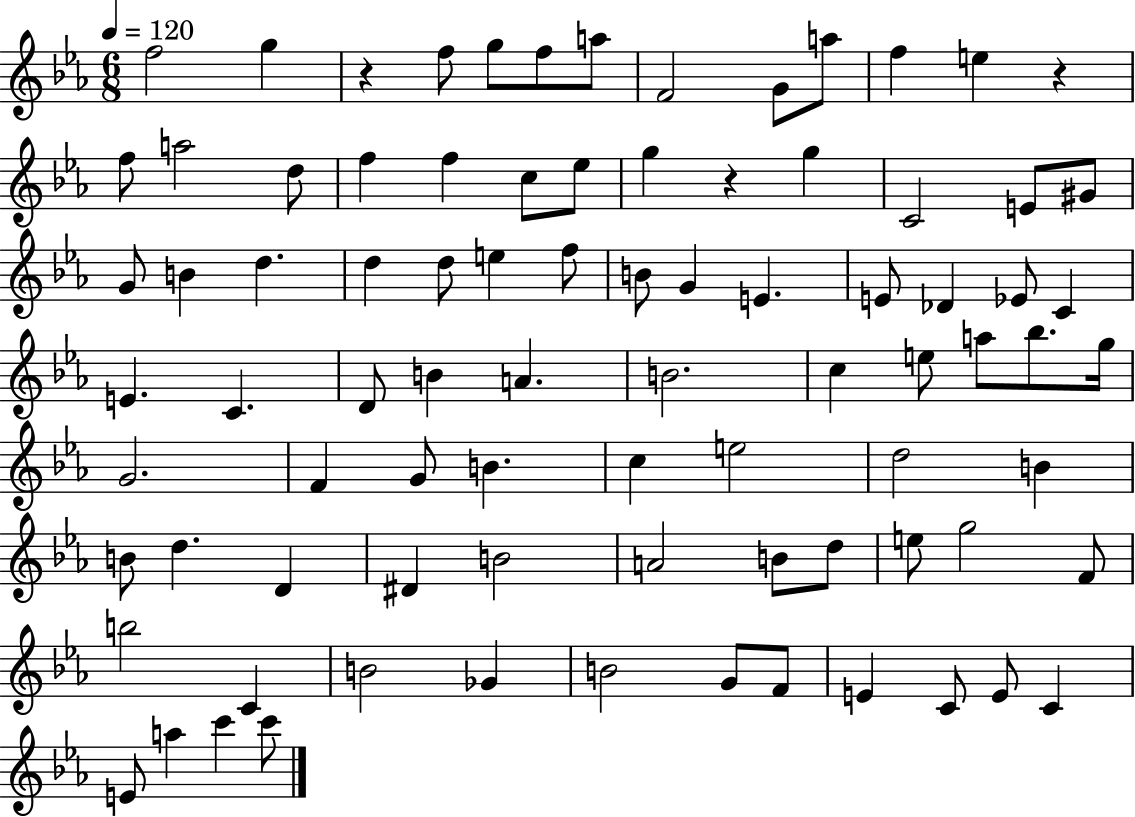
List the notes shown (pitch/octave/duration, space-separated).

F5/h G5/q R/q F5/e G5/e F5/e A5/e F4/h G4/e A5/e F5/q E5/q R/q F5/e A5/h D5/e F5/q F5/q C5/e Eb5/e G5/q R/q G5/q C4/h E4/e G#4/e G4/e B4/q D5/q. D5/q D5/e E5/q F5/e B4/e G4/q E4/q. E4/e Db4/q Eb4/e C4/q E4/q. C4/q. D4/e B4/q A4/q. B4/h. C5/q E5/e A5/e Bb5/e. G5/s G4/h. F4/q G4/e B4/q. C5/q E5/h D5/h B4/q B4/e D5/q. D4/q D#4/q B4/h A4/h B4/e D5/e E5/e G5/h F4/e B5/h C4/q B4/h Gb4/q B4/h G4/e F4/e E4/q C4/e E4/e C4/q E4/e A5/q C6/q C6/e